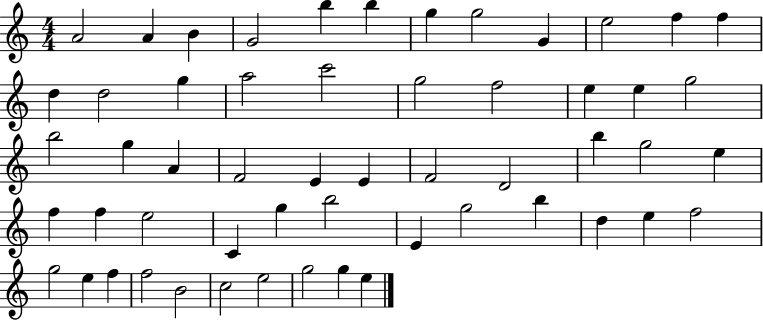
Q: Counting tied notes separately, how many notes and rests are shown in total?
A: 55